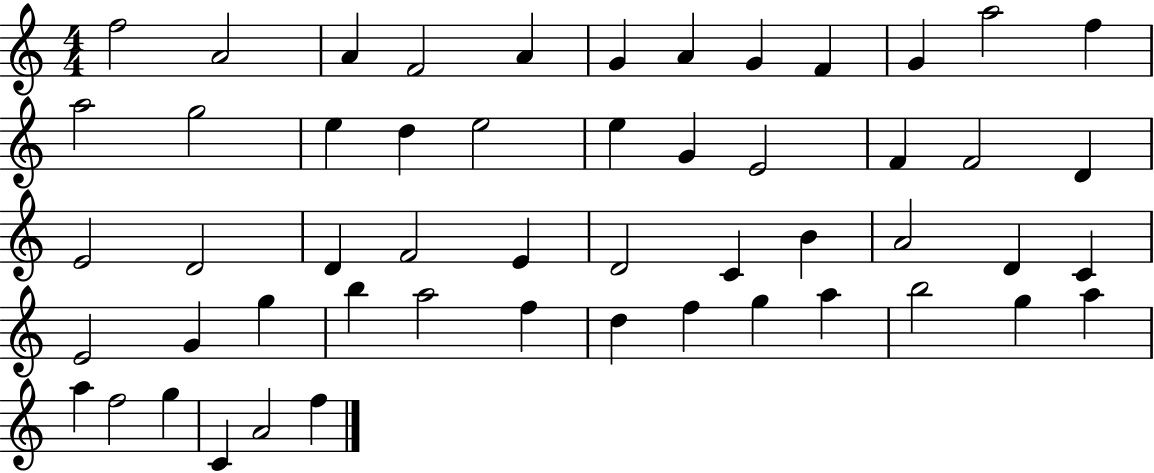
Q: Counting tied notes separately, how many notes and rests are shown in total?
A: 53